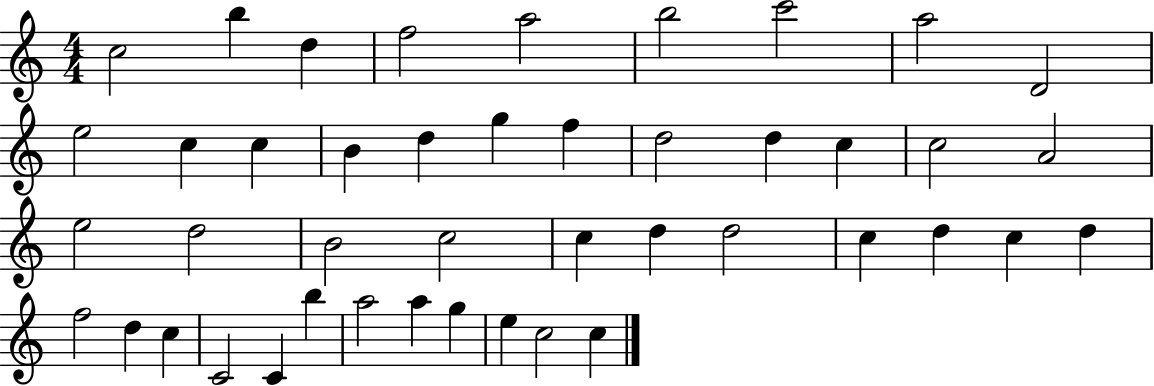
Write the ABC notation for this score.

X:1
T:
M:4/4
L:1/8
K:C
c4 b2 d2 | f4 a4 | b4 c'4 | a4 D4 |
e4 c2 c2 | B2 d2 g2 f2 | d4 d2 c2 | c4 A4 |
e4 d4 | B4 c4 | c2 d2 d4 | c2 d2 c2 d2 |
f4 d2 c2 | C4 C2 b2 | a4 a2 g2 | e2 c4 c2 |]